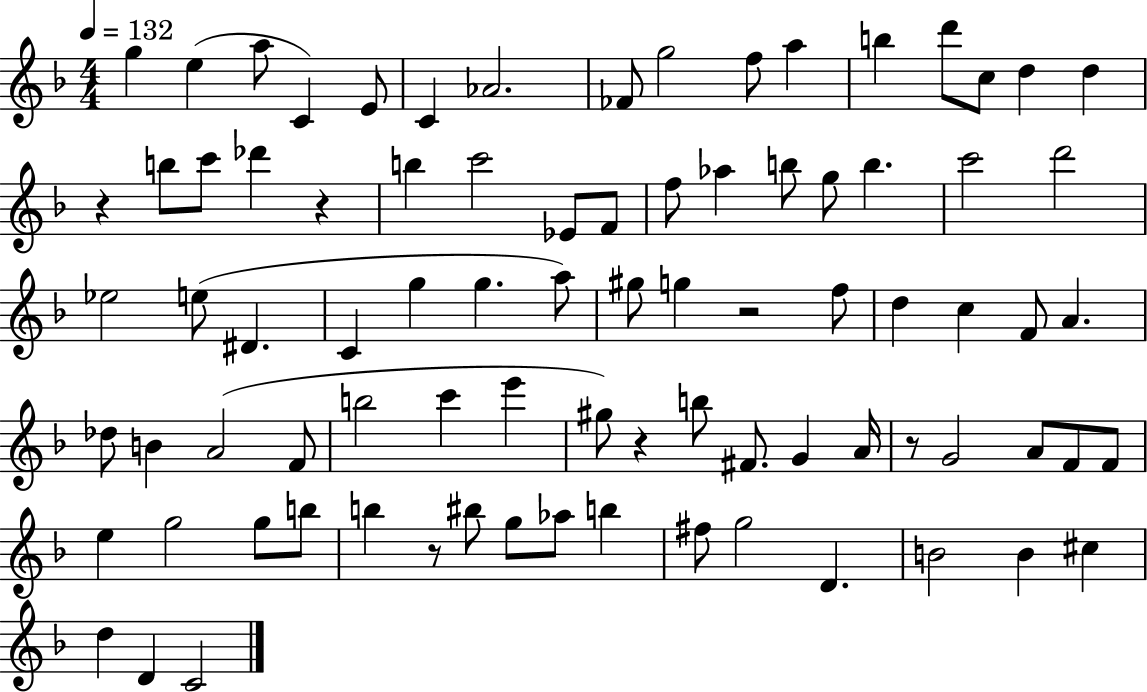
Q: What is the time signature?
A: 4/4